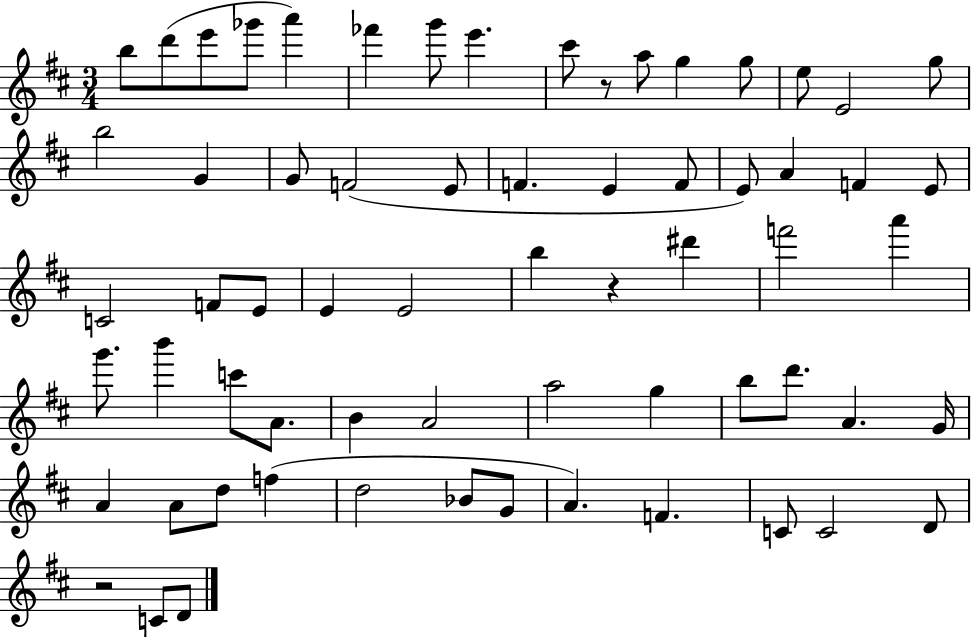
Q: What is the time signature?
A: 3/4